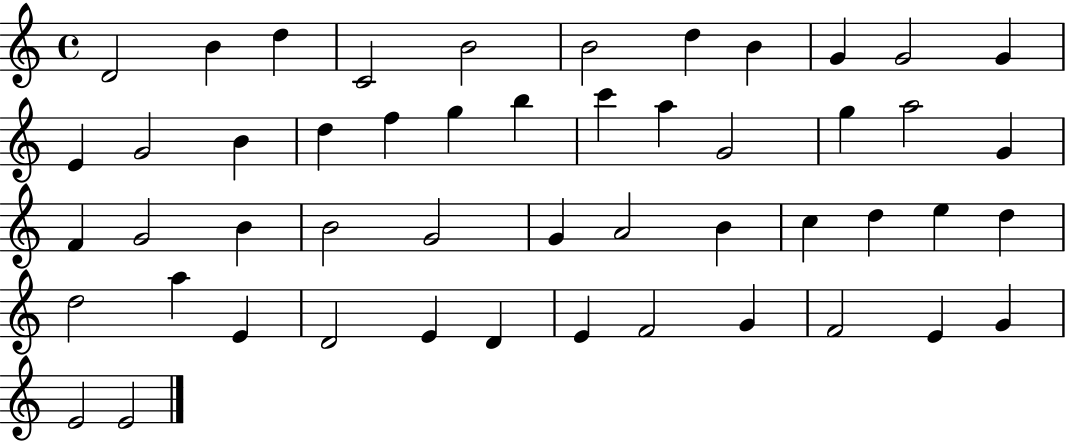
X:1
T:
M:C
L:1/8
K:C
D4 B2 d2 | C4 B4 | B4 d2 B2 | G2 G4 G2 |
E2 G4 B2 | d2 f2 g2 b2 | c'2 a2 G4 | g2 a4 G2 |
F2 G4 B2 | B4 G4 | G2 A4 B2 | c2 d2 e2 d2 |
d4 a2 E2 | D4 E2 D2 | E2 F4 G2 | F4 E2 G2 |
E4 E4 |]